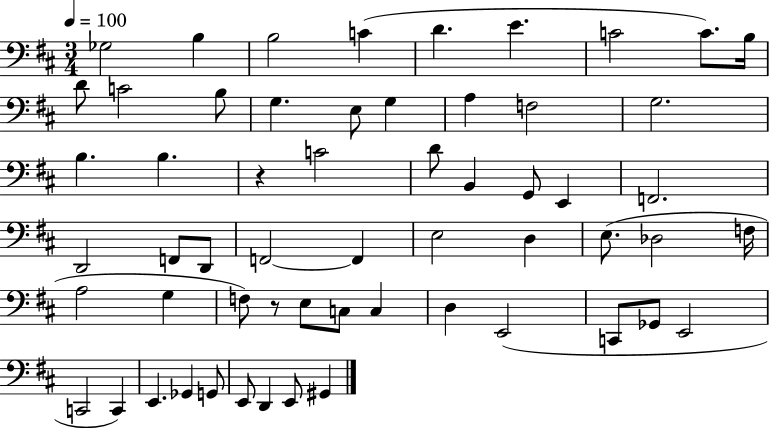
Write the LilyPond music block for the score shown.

{
  \clef bass
  \numericTimeSignature
  \time 3/4
  \key d \major
  \tempo 4 = 100
  ges2 b4 | b2 c'4( | d'4. e'4. | c'2 c'8.) b16 | \break d'8 c'2 b8 | g4. e8 g4 | a4 f2 | g2. | \break b4. b4. | r4 c'2 | d'8 b,4 g,8 e,4 | f,2. | \break d,2 f,8 d,8 | f,2~ f,4 | e2 d4 | e8.( des2 f16 | \break a2 g4 | f8) r8 e8 c8 c4 | d4 e,2( | c,8 ges,8 e,2 | \break c,2 c,4) | e,4. ges,4 g,8 | e,8 d,4 e,8 gis,4 | \bar "|."
}